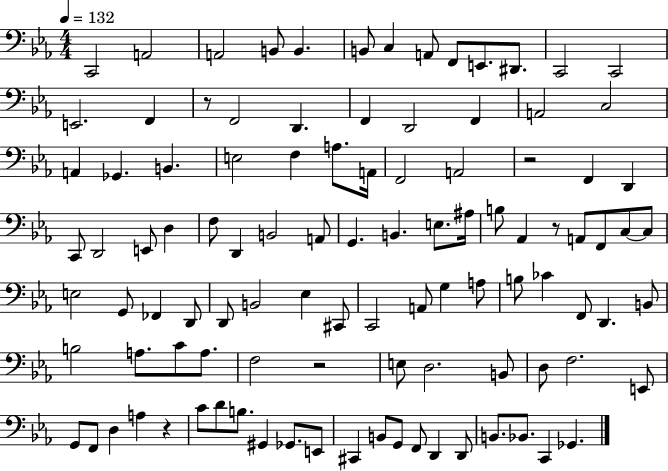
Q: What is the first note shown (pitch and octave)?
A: C2